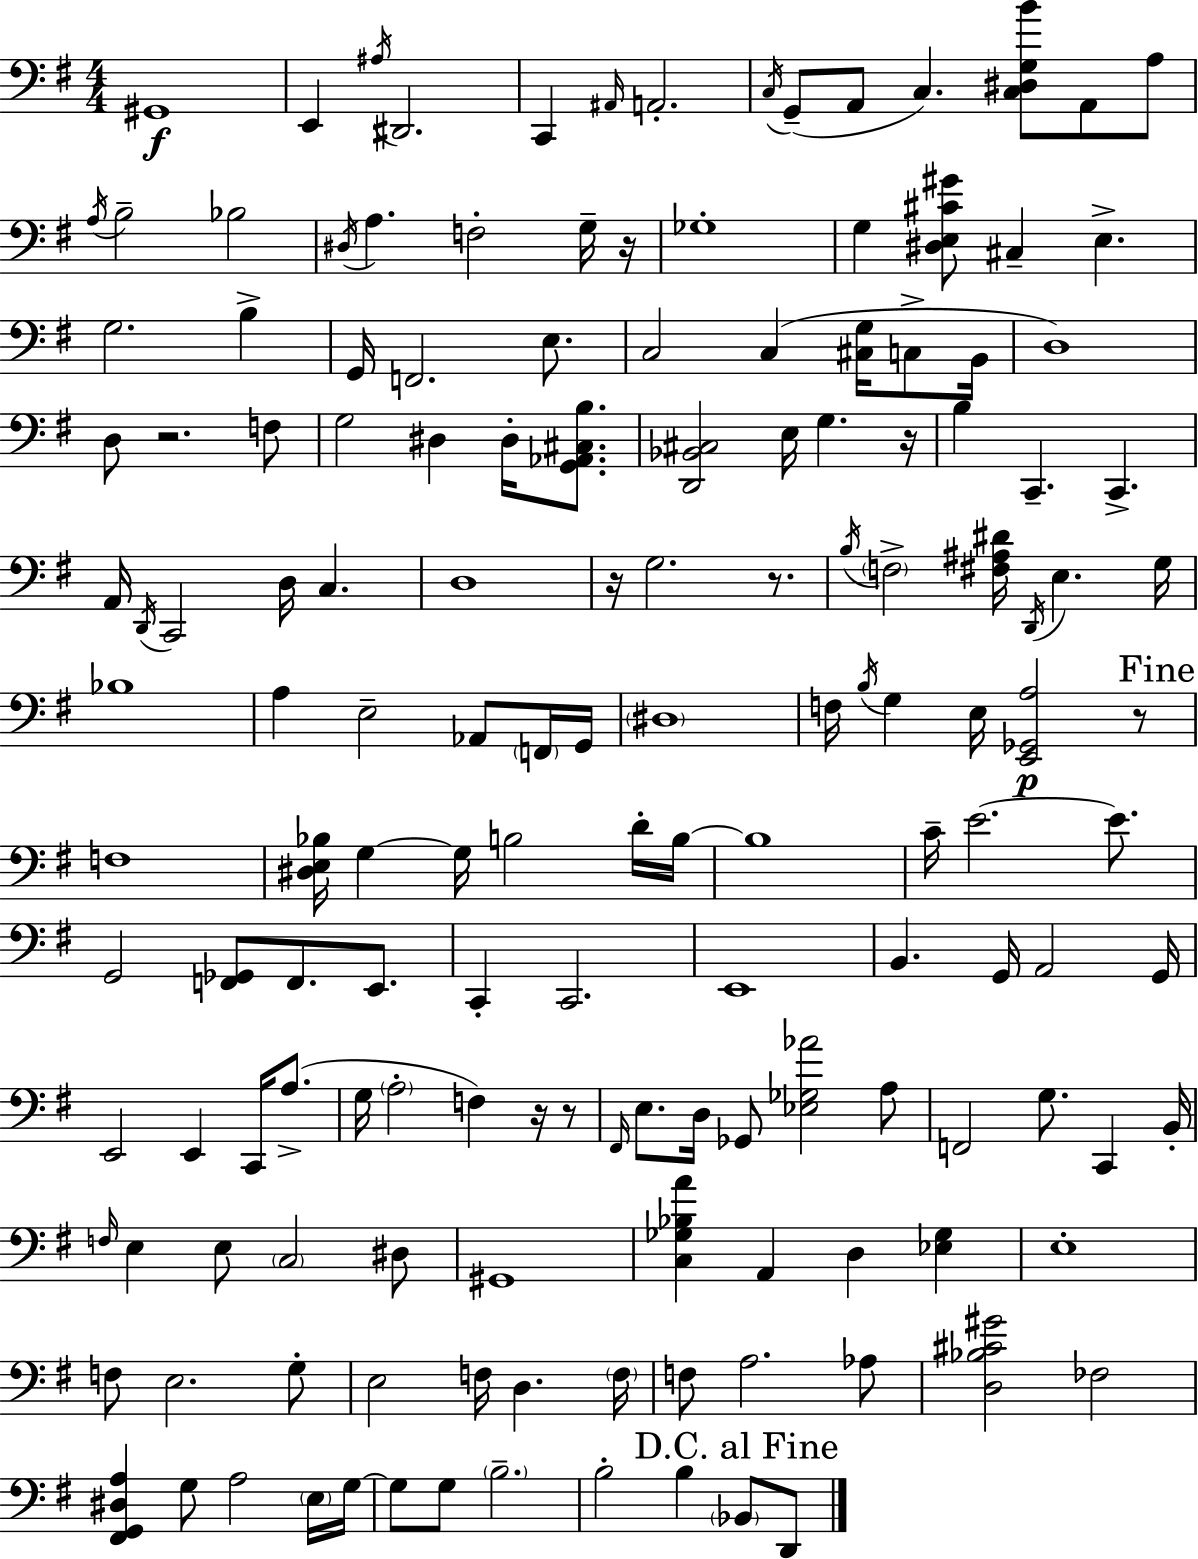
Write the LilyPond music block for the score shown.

{
  \clef bass
  \numericTimeSignature
  \time 4/4
  \key e \minor
  gis,1\f | e,4 \acciaccatura { ais16 } dis,2. | c,4 \grace { ais,16 } a,2.-. | \acciaccatura { c16 }( g,8-- a,8 c4.) <c dis g b'>8 a,8 a8 | \break \acciaccatura { a16 } b2-- bes2 | \acciaccatura { dis16 } a4. f2-. g16-- r16 | ges1-. | g4 <dis e cis' gis'>8 cis4-- e4.-> | \break g2. b4-> | g,16 f,2. e8. | c2 c4( <cis g>16 c8-> b,16 | d1) | \break d8 r2. f8 | g2 dis4 dis16-. <g, aes, cis b>8. | <d, bes, cis>2 e16 g4. r16 | b4 c,4.-- c,4.-> | \break a,16 \acciaccatura { d,16 } c,2 d16 c4. | d1 | r16 g2. r8. | \acciaccatura { b16 } \parenthesize f2-> <fis ais dis'>16 \acciaccatura { d,16 } e4. g16 | \break bes1 | a4 e2-- aes,8 \parenthesize f,16 g,16 | \parenthesize dis1 | f16 \acciaccatura { b16 } g4 e16 <e, ges, a>2\p r8 | \break \once \override Score.RehearsalMark.break-visibility = #begin-of-line-invisible \once \override Score.RehearsalMark.self-alignment-X = #RIGHT \mark "Fine" f1 | <dis e bes>16 g4~ g16 b2 d'16-. b16~ | b1 | c'16-- e'2.~ e'8. | \break g,2 <f, ges,>8 f,8. e,8. | c,4-. c,2. | e,1 | b,4. g,16 a,2 g,16 | \break e,2 e,4 c,16 a8.->( | g16 \parenthesize a2-. f4) r16 r8 | \grace { fis,16 } e8. d16 ges,8 <ees ges aes'>2 a8 | f,2 g8. c,4 b,16-. | \break \grace { f16 } e4 e8 \parenthesize c2 dis8 | gis,1 | <c ges bes a'>4 a,4 d4 <ees ges>4 | e1-. | \break f8 e2. g8-. | e2 f16 d4. \parenthesize f16 | f8 a2. aes8 | <d bes cis' gis'>2 fes2 | \break <fis, g, dis a>4 g8 a2 \parenthesize e16 g16~ | g8 g8 \parenthesize b2.-- | b2-. b4 \parenthesize bes,8 d,8 | \once \override Score.RehearsalMark.break-visibility = #begin-of-line-invisible \once \override Score.RehearsalMark.self-alignment-X = #RIGHT \mark "D.C. al Fine" \bar "|."
}